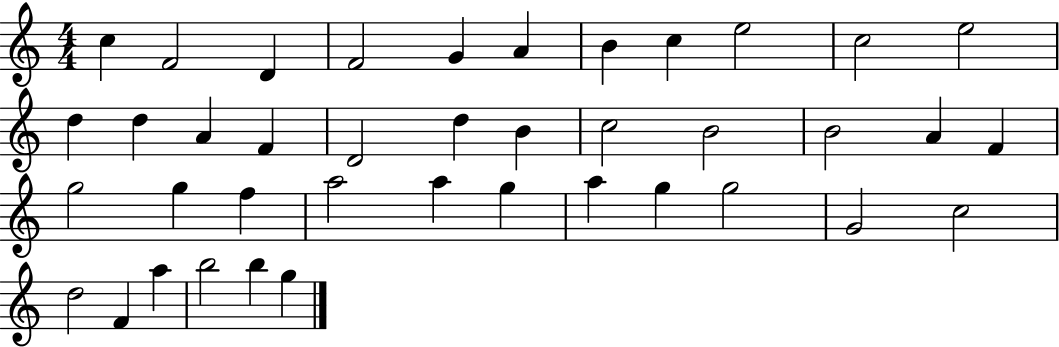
X:1
T:
M:4/4
L:1/8
K:C
c2 F4 D2 | F4 G2 A2 | B2 c2 e4 | c4 e4 |
d2 d2 A2 F2 | D4 d2 B2 | c4 B4 | B4 A2 F2 |
g4 g2 f2 | a4 a2 g2 | a2 g2 g4 | G4 c4 |
d4 F2 a2 | b4 b2 g2 |]